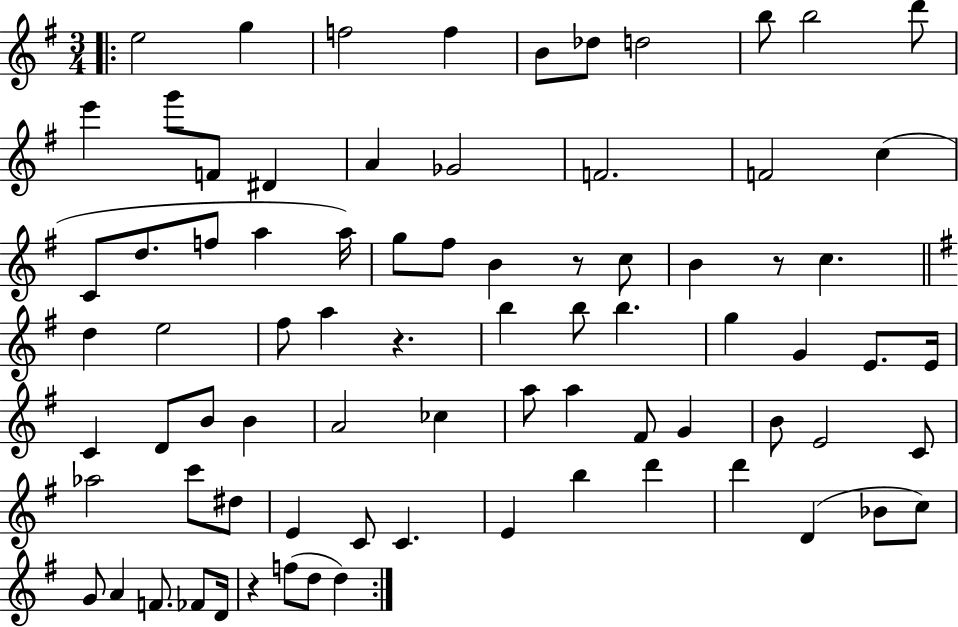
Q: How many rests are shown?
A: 4